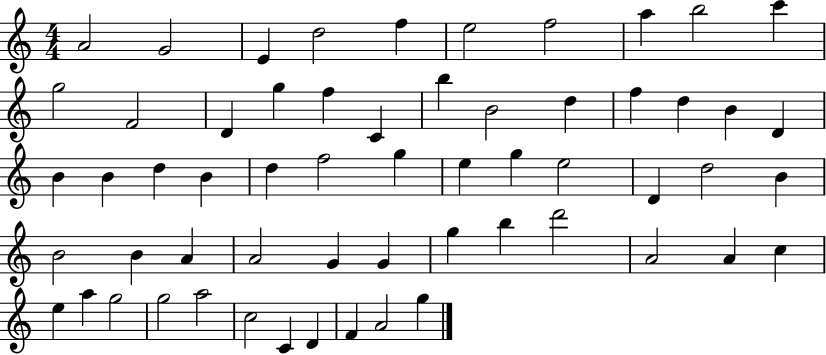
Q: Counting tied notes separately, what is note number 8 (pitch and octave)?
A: A5